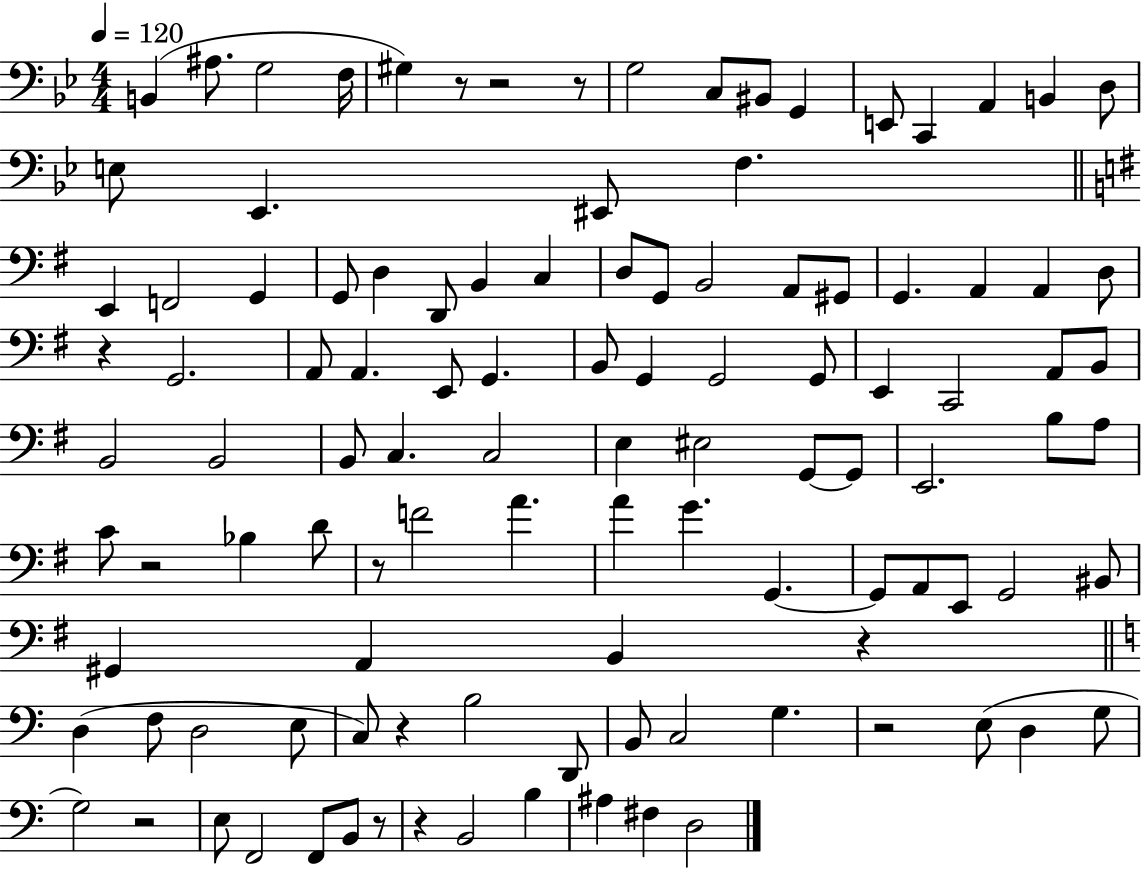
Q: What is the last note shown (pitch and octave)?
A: D3